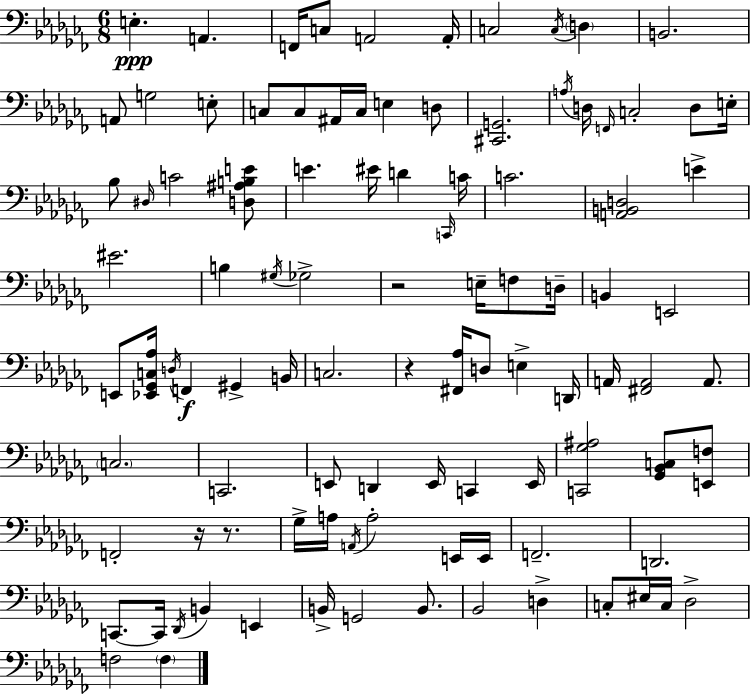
E3/q. A2/q. F2/s C3/e A2/h A2/s C3/h {C3/s} D3/q B2/h. A2/e G3/h E3/e C3/e C3/e A#2/s C3/s E3/q D3/e [C#2,G2]/h. {A3/s} D3/s {F2/s} C3/h D3/e E3/s Bb3/e {D#3/s} C4/h [D3,A#3,B3,E4]/e E4/q. E#4/s D4/q {C2/s} C4/s C4/h. [A2,B2,D3]/h E4/q E#4/h. B3/q {G#3/s} Gb3/h R/h E3/s F3/e D3/s B2/q E2/h E2/e [Eb2,Gb2,C3,Ab3]/s {D3/s} F2/q G#2/q B2/s C3/h. R/q [F#2,Ab3]/s D3/e E3/q D2/s A2/s [F#2,A2]/h A2/e. C3/h. C2/h. E2/e D2/q E2/s C2/q E2/s [C2,Gb3,A#3]/h [Gb2,Bb2,C3]/e [E2,F3]/e F2/h R/s R/e. Gb3/s A3/s {A2/s} A3/h E2/s E2/s F2/h. D2/h. C2/e. C2/s {Db2/s} B2/q E2/q B2/s G2/h B2/e. Bb2/h D3/q C3/e E#3/s C3/s Db3/h F3/h F3/q